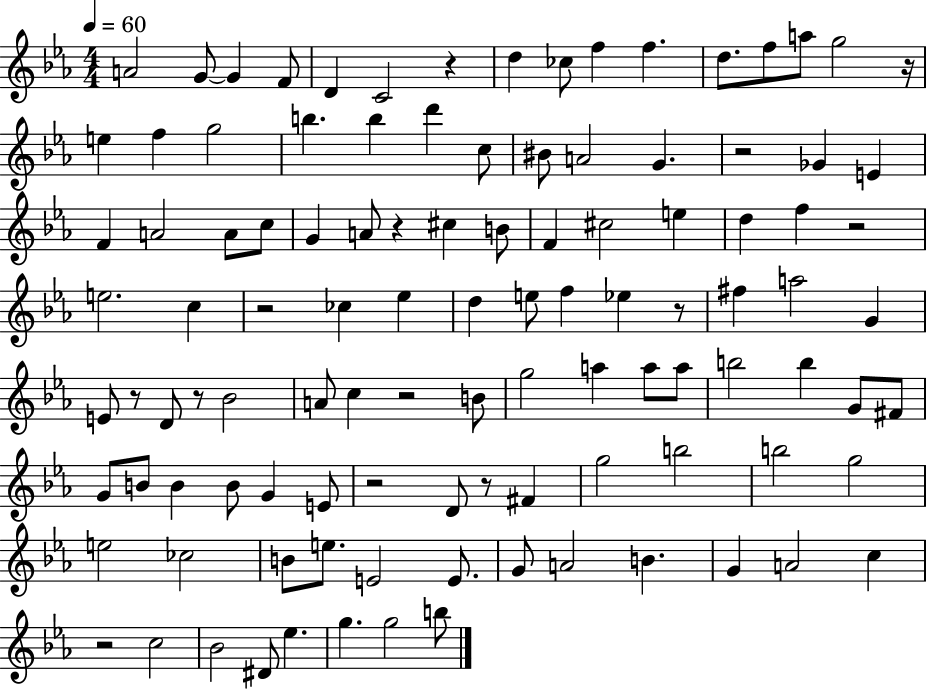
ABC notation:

X:1
T:
M:4/4
L:1/8
Q:1/4=60
K:Eb
=A4 G- G2 F | D2 C4 z2 | d2 _c f2 f3 | d3/2 f =a g4 z/2 |
=e2 f2 g4 | =b3 =b2 d'2 c | ^B =A4 G3 | z4 _G2 =E2 |
F2 =A4 =A c | G2 =A z2 ^c2 =B | F2 ^c4 =e2 | d2 f2 z4 |
=e6 c2 | z4 _c2 e2 | d2 =e f2 _e2 z | ^f2 =a4 G2 |
=E z D z B4 | =A c2 z4 =B | g4 =a2 =a =a | =b4 =b2 G ^F |
G =B =B2 =B G2 =E | z4 D z ^F2 | g4 =b4 | =b4 g4 |
=e4 _c4 | =B =e3/2 =E4 =E3/2 | G =A4 =B3 | G2 =A4 c2 |
z4 c4 | B4 ^D e3 | g3 g4 =b |]